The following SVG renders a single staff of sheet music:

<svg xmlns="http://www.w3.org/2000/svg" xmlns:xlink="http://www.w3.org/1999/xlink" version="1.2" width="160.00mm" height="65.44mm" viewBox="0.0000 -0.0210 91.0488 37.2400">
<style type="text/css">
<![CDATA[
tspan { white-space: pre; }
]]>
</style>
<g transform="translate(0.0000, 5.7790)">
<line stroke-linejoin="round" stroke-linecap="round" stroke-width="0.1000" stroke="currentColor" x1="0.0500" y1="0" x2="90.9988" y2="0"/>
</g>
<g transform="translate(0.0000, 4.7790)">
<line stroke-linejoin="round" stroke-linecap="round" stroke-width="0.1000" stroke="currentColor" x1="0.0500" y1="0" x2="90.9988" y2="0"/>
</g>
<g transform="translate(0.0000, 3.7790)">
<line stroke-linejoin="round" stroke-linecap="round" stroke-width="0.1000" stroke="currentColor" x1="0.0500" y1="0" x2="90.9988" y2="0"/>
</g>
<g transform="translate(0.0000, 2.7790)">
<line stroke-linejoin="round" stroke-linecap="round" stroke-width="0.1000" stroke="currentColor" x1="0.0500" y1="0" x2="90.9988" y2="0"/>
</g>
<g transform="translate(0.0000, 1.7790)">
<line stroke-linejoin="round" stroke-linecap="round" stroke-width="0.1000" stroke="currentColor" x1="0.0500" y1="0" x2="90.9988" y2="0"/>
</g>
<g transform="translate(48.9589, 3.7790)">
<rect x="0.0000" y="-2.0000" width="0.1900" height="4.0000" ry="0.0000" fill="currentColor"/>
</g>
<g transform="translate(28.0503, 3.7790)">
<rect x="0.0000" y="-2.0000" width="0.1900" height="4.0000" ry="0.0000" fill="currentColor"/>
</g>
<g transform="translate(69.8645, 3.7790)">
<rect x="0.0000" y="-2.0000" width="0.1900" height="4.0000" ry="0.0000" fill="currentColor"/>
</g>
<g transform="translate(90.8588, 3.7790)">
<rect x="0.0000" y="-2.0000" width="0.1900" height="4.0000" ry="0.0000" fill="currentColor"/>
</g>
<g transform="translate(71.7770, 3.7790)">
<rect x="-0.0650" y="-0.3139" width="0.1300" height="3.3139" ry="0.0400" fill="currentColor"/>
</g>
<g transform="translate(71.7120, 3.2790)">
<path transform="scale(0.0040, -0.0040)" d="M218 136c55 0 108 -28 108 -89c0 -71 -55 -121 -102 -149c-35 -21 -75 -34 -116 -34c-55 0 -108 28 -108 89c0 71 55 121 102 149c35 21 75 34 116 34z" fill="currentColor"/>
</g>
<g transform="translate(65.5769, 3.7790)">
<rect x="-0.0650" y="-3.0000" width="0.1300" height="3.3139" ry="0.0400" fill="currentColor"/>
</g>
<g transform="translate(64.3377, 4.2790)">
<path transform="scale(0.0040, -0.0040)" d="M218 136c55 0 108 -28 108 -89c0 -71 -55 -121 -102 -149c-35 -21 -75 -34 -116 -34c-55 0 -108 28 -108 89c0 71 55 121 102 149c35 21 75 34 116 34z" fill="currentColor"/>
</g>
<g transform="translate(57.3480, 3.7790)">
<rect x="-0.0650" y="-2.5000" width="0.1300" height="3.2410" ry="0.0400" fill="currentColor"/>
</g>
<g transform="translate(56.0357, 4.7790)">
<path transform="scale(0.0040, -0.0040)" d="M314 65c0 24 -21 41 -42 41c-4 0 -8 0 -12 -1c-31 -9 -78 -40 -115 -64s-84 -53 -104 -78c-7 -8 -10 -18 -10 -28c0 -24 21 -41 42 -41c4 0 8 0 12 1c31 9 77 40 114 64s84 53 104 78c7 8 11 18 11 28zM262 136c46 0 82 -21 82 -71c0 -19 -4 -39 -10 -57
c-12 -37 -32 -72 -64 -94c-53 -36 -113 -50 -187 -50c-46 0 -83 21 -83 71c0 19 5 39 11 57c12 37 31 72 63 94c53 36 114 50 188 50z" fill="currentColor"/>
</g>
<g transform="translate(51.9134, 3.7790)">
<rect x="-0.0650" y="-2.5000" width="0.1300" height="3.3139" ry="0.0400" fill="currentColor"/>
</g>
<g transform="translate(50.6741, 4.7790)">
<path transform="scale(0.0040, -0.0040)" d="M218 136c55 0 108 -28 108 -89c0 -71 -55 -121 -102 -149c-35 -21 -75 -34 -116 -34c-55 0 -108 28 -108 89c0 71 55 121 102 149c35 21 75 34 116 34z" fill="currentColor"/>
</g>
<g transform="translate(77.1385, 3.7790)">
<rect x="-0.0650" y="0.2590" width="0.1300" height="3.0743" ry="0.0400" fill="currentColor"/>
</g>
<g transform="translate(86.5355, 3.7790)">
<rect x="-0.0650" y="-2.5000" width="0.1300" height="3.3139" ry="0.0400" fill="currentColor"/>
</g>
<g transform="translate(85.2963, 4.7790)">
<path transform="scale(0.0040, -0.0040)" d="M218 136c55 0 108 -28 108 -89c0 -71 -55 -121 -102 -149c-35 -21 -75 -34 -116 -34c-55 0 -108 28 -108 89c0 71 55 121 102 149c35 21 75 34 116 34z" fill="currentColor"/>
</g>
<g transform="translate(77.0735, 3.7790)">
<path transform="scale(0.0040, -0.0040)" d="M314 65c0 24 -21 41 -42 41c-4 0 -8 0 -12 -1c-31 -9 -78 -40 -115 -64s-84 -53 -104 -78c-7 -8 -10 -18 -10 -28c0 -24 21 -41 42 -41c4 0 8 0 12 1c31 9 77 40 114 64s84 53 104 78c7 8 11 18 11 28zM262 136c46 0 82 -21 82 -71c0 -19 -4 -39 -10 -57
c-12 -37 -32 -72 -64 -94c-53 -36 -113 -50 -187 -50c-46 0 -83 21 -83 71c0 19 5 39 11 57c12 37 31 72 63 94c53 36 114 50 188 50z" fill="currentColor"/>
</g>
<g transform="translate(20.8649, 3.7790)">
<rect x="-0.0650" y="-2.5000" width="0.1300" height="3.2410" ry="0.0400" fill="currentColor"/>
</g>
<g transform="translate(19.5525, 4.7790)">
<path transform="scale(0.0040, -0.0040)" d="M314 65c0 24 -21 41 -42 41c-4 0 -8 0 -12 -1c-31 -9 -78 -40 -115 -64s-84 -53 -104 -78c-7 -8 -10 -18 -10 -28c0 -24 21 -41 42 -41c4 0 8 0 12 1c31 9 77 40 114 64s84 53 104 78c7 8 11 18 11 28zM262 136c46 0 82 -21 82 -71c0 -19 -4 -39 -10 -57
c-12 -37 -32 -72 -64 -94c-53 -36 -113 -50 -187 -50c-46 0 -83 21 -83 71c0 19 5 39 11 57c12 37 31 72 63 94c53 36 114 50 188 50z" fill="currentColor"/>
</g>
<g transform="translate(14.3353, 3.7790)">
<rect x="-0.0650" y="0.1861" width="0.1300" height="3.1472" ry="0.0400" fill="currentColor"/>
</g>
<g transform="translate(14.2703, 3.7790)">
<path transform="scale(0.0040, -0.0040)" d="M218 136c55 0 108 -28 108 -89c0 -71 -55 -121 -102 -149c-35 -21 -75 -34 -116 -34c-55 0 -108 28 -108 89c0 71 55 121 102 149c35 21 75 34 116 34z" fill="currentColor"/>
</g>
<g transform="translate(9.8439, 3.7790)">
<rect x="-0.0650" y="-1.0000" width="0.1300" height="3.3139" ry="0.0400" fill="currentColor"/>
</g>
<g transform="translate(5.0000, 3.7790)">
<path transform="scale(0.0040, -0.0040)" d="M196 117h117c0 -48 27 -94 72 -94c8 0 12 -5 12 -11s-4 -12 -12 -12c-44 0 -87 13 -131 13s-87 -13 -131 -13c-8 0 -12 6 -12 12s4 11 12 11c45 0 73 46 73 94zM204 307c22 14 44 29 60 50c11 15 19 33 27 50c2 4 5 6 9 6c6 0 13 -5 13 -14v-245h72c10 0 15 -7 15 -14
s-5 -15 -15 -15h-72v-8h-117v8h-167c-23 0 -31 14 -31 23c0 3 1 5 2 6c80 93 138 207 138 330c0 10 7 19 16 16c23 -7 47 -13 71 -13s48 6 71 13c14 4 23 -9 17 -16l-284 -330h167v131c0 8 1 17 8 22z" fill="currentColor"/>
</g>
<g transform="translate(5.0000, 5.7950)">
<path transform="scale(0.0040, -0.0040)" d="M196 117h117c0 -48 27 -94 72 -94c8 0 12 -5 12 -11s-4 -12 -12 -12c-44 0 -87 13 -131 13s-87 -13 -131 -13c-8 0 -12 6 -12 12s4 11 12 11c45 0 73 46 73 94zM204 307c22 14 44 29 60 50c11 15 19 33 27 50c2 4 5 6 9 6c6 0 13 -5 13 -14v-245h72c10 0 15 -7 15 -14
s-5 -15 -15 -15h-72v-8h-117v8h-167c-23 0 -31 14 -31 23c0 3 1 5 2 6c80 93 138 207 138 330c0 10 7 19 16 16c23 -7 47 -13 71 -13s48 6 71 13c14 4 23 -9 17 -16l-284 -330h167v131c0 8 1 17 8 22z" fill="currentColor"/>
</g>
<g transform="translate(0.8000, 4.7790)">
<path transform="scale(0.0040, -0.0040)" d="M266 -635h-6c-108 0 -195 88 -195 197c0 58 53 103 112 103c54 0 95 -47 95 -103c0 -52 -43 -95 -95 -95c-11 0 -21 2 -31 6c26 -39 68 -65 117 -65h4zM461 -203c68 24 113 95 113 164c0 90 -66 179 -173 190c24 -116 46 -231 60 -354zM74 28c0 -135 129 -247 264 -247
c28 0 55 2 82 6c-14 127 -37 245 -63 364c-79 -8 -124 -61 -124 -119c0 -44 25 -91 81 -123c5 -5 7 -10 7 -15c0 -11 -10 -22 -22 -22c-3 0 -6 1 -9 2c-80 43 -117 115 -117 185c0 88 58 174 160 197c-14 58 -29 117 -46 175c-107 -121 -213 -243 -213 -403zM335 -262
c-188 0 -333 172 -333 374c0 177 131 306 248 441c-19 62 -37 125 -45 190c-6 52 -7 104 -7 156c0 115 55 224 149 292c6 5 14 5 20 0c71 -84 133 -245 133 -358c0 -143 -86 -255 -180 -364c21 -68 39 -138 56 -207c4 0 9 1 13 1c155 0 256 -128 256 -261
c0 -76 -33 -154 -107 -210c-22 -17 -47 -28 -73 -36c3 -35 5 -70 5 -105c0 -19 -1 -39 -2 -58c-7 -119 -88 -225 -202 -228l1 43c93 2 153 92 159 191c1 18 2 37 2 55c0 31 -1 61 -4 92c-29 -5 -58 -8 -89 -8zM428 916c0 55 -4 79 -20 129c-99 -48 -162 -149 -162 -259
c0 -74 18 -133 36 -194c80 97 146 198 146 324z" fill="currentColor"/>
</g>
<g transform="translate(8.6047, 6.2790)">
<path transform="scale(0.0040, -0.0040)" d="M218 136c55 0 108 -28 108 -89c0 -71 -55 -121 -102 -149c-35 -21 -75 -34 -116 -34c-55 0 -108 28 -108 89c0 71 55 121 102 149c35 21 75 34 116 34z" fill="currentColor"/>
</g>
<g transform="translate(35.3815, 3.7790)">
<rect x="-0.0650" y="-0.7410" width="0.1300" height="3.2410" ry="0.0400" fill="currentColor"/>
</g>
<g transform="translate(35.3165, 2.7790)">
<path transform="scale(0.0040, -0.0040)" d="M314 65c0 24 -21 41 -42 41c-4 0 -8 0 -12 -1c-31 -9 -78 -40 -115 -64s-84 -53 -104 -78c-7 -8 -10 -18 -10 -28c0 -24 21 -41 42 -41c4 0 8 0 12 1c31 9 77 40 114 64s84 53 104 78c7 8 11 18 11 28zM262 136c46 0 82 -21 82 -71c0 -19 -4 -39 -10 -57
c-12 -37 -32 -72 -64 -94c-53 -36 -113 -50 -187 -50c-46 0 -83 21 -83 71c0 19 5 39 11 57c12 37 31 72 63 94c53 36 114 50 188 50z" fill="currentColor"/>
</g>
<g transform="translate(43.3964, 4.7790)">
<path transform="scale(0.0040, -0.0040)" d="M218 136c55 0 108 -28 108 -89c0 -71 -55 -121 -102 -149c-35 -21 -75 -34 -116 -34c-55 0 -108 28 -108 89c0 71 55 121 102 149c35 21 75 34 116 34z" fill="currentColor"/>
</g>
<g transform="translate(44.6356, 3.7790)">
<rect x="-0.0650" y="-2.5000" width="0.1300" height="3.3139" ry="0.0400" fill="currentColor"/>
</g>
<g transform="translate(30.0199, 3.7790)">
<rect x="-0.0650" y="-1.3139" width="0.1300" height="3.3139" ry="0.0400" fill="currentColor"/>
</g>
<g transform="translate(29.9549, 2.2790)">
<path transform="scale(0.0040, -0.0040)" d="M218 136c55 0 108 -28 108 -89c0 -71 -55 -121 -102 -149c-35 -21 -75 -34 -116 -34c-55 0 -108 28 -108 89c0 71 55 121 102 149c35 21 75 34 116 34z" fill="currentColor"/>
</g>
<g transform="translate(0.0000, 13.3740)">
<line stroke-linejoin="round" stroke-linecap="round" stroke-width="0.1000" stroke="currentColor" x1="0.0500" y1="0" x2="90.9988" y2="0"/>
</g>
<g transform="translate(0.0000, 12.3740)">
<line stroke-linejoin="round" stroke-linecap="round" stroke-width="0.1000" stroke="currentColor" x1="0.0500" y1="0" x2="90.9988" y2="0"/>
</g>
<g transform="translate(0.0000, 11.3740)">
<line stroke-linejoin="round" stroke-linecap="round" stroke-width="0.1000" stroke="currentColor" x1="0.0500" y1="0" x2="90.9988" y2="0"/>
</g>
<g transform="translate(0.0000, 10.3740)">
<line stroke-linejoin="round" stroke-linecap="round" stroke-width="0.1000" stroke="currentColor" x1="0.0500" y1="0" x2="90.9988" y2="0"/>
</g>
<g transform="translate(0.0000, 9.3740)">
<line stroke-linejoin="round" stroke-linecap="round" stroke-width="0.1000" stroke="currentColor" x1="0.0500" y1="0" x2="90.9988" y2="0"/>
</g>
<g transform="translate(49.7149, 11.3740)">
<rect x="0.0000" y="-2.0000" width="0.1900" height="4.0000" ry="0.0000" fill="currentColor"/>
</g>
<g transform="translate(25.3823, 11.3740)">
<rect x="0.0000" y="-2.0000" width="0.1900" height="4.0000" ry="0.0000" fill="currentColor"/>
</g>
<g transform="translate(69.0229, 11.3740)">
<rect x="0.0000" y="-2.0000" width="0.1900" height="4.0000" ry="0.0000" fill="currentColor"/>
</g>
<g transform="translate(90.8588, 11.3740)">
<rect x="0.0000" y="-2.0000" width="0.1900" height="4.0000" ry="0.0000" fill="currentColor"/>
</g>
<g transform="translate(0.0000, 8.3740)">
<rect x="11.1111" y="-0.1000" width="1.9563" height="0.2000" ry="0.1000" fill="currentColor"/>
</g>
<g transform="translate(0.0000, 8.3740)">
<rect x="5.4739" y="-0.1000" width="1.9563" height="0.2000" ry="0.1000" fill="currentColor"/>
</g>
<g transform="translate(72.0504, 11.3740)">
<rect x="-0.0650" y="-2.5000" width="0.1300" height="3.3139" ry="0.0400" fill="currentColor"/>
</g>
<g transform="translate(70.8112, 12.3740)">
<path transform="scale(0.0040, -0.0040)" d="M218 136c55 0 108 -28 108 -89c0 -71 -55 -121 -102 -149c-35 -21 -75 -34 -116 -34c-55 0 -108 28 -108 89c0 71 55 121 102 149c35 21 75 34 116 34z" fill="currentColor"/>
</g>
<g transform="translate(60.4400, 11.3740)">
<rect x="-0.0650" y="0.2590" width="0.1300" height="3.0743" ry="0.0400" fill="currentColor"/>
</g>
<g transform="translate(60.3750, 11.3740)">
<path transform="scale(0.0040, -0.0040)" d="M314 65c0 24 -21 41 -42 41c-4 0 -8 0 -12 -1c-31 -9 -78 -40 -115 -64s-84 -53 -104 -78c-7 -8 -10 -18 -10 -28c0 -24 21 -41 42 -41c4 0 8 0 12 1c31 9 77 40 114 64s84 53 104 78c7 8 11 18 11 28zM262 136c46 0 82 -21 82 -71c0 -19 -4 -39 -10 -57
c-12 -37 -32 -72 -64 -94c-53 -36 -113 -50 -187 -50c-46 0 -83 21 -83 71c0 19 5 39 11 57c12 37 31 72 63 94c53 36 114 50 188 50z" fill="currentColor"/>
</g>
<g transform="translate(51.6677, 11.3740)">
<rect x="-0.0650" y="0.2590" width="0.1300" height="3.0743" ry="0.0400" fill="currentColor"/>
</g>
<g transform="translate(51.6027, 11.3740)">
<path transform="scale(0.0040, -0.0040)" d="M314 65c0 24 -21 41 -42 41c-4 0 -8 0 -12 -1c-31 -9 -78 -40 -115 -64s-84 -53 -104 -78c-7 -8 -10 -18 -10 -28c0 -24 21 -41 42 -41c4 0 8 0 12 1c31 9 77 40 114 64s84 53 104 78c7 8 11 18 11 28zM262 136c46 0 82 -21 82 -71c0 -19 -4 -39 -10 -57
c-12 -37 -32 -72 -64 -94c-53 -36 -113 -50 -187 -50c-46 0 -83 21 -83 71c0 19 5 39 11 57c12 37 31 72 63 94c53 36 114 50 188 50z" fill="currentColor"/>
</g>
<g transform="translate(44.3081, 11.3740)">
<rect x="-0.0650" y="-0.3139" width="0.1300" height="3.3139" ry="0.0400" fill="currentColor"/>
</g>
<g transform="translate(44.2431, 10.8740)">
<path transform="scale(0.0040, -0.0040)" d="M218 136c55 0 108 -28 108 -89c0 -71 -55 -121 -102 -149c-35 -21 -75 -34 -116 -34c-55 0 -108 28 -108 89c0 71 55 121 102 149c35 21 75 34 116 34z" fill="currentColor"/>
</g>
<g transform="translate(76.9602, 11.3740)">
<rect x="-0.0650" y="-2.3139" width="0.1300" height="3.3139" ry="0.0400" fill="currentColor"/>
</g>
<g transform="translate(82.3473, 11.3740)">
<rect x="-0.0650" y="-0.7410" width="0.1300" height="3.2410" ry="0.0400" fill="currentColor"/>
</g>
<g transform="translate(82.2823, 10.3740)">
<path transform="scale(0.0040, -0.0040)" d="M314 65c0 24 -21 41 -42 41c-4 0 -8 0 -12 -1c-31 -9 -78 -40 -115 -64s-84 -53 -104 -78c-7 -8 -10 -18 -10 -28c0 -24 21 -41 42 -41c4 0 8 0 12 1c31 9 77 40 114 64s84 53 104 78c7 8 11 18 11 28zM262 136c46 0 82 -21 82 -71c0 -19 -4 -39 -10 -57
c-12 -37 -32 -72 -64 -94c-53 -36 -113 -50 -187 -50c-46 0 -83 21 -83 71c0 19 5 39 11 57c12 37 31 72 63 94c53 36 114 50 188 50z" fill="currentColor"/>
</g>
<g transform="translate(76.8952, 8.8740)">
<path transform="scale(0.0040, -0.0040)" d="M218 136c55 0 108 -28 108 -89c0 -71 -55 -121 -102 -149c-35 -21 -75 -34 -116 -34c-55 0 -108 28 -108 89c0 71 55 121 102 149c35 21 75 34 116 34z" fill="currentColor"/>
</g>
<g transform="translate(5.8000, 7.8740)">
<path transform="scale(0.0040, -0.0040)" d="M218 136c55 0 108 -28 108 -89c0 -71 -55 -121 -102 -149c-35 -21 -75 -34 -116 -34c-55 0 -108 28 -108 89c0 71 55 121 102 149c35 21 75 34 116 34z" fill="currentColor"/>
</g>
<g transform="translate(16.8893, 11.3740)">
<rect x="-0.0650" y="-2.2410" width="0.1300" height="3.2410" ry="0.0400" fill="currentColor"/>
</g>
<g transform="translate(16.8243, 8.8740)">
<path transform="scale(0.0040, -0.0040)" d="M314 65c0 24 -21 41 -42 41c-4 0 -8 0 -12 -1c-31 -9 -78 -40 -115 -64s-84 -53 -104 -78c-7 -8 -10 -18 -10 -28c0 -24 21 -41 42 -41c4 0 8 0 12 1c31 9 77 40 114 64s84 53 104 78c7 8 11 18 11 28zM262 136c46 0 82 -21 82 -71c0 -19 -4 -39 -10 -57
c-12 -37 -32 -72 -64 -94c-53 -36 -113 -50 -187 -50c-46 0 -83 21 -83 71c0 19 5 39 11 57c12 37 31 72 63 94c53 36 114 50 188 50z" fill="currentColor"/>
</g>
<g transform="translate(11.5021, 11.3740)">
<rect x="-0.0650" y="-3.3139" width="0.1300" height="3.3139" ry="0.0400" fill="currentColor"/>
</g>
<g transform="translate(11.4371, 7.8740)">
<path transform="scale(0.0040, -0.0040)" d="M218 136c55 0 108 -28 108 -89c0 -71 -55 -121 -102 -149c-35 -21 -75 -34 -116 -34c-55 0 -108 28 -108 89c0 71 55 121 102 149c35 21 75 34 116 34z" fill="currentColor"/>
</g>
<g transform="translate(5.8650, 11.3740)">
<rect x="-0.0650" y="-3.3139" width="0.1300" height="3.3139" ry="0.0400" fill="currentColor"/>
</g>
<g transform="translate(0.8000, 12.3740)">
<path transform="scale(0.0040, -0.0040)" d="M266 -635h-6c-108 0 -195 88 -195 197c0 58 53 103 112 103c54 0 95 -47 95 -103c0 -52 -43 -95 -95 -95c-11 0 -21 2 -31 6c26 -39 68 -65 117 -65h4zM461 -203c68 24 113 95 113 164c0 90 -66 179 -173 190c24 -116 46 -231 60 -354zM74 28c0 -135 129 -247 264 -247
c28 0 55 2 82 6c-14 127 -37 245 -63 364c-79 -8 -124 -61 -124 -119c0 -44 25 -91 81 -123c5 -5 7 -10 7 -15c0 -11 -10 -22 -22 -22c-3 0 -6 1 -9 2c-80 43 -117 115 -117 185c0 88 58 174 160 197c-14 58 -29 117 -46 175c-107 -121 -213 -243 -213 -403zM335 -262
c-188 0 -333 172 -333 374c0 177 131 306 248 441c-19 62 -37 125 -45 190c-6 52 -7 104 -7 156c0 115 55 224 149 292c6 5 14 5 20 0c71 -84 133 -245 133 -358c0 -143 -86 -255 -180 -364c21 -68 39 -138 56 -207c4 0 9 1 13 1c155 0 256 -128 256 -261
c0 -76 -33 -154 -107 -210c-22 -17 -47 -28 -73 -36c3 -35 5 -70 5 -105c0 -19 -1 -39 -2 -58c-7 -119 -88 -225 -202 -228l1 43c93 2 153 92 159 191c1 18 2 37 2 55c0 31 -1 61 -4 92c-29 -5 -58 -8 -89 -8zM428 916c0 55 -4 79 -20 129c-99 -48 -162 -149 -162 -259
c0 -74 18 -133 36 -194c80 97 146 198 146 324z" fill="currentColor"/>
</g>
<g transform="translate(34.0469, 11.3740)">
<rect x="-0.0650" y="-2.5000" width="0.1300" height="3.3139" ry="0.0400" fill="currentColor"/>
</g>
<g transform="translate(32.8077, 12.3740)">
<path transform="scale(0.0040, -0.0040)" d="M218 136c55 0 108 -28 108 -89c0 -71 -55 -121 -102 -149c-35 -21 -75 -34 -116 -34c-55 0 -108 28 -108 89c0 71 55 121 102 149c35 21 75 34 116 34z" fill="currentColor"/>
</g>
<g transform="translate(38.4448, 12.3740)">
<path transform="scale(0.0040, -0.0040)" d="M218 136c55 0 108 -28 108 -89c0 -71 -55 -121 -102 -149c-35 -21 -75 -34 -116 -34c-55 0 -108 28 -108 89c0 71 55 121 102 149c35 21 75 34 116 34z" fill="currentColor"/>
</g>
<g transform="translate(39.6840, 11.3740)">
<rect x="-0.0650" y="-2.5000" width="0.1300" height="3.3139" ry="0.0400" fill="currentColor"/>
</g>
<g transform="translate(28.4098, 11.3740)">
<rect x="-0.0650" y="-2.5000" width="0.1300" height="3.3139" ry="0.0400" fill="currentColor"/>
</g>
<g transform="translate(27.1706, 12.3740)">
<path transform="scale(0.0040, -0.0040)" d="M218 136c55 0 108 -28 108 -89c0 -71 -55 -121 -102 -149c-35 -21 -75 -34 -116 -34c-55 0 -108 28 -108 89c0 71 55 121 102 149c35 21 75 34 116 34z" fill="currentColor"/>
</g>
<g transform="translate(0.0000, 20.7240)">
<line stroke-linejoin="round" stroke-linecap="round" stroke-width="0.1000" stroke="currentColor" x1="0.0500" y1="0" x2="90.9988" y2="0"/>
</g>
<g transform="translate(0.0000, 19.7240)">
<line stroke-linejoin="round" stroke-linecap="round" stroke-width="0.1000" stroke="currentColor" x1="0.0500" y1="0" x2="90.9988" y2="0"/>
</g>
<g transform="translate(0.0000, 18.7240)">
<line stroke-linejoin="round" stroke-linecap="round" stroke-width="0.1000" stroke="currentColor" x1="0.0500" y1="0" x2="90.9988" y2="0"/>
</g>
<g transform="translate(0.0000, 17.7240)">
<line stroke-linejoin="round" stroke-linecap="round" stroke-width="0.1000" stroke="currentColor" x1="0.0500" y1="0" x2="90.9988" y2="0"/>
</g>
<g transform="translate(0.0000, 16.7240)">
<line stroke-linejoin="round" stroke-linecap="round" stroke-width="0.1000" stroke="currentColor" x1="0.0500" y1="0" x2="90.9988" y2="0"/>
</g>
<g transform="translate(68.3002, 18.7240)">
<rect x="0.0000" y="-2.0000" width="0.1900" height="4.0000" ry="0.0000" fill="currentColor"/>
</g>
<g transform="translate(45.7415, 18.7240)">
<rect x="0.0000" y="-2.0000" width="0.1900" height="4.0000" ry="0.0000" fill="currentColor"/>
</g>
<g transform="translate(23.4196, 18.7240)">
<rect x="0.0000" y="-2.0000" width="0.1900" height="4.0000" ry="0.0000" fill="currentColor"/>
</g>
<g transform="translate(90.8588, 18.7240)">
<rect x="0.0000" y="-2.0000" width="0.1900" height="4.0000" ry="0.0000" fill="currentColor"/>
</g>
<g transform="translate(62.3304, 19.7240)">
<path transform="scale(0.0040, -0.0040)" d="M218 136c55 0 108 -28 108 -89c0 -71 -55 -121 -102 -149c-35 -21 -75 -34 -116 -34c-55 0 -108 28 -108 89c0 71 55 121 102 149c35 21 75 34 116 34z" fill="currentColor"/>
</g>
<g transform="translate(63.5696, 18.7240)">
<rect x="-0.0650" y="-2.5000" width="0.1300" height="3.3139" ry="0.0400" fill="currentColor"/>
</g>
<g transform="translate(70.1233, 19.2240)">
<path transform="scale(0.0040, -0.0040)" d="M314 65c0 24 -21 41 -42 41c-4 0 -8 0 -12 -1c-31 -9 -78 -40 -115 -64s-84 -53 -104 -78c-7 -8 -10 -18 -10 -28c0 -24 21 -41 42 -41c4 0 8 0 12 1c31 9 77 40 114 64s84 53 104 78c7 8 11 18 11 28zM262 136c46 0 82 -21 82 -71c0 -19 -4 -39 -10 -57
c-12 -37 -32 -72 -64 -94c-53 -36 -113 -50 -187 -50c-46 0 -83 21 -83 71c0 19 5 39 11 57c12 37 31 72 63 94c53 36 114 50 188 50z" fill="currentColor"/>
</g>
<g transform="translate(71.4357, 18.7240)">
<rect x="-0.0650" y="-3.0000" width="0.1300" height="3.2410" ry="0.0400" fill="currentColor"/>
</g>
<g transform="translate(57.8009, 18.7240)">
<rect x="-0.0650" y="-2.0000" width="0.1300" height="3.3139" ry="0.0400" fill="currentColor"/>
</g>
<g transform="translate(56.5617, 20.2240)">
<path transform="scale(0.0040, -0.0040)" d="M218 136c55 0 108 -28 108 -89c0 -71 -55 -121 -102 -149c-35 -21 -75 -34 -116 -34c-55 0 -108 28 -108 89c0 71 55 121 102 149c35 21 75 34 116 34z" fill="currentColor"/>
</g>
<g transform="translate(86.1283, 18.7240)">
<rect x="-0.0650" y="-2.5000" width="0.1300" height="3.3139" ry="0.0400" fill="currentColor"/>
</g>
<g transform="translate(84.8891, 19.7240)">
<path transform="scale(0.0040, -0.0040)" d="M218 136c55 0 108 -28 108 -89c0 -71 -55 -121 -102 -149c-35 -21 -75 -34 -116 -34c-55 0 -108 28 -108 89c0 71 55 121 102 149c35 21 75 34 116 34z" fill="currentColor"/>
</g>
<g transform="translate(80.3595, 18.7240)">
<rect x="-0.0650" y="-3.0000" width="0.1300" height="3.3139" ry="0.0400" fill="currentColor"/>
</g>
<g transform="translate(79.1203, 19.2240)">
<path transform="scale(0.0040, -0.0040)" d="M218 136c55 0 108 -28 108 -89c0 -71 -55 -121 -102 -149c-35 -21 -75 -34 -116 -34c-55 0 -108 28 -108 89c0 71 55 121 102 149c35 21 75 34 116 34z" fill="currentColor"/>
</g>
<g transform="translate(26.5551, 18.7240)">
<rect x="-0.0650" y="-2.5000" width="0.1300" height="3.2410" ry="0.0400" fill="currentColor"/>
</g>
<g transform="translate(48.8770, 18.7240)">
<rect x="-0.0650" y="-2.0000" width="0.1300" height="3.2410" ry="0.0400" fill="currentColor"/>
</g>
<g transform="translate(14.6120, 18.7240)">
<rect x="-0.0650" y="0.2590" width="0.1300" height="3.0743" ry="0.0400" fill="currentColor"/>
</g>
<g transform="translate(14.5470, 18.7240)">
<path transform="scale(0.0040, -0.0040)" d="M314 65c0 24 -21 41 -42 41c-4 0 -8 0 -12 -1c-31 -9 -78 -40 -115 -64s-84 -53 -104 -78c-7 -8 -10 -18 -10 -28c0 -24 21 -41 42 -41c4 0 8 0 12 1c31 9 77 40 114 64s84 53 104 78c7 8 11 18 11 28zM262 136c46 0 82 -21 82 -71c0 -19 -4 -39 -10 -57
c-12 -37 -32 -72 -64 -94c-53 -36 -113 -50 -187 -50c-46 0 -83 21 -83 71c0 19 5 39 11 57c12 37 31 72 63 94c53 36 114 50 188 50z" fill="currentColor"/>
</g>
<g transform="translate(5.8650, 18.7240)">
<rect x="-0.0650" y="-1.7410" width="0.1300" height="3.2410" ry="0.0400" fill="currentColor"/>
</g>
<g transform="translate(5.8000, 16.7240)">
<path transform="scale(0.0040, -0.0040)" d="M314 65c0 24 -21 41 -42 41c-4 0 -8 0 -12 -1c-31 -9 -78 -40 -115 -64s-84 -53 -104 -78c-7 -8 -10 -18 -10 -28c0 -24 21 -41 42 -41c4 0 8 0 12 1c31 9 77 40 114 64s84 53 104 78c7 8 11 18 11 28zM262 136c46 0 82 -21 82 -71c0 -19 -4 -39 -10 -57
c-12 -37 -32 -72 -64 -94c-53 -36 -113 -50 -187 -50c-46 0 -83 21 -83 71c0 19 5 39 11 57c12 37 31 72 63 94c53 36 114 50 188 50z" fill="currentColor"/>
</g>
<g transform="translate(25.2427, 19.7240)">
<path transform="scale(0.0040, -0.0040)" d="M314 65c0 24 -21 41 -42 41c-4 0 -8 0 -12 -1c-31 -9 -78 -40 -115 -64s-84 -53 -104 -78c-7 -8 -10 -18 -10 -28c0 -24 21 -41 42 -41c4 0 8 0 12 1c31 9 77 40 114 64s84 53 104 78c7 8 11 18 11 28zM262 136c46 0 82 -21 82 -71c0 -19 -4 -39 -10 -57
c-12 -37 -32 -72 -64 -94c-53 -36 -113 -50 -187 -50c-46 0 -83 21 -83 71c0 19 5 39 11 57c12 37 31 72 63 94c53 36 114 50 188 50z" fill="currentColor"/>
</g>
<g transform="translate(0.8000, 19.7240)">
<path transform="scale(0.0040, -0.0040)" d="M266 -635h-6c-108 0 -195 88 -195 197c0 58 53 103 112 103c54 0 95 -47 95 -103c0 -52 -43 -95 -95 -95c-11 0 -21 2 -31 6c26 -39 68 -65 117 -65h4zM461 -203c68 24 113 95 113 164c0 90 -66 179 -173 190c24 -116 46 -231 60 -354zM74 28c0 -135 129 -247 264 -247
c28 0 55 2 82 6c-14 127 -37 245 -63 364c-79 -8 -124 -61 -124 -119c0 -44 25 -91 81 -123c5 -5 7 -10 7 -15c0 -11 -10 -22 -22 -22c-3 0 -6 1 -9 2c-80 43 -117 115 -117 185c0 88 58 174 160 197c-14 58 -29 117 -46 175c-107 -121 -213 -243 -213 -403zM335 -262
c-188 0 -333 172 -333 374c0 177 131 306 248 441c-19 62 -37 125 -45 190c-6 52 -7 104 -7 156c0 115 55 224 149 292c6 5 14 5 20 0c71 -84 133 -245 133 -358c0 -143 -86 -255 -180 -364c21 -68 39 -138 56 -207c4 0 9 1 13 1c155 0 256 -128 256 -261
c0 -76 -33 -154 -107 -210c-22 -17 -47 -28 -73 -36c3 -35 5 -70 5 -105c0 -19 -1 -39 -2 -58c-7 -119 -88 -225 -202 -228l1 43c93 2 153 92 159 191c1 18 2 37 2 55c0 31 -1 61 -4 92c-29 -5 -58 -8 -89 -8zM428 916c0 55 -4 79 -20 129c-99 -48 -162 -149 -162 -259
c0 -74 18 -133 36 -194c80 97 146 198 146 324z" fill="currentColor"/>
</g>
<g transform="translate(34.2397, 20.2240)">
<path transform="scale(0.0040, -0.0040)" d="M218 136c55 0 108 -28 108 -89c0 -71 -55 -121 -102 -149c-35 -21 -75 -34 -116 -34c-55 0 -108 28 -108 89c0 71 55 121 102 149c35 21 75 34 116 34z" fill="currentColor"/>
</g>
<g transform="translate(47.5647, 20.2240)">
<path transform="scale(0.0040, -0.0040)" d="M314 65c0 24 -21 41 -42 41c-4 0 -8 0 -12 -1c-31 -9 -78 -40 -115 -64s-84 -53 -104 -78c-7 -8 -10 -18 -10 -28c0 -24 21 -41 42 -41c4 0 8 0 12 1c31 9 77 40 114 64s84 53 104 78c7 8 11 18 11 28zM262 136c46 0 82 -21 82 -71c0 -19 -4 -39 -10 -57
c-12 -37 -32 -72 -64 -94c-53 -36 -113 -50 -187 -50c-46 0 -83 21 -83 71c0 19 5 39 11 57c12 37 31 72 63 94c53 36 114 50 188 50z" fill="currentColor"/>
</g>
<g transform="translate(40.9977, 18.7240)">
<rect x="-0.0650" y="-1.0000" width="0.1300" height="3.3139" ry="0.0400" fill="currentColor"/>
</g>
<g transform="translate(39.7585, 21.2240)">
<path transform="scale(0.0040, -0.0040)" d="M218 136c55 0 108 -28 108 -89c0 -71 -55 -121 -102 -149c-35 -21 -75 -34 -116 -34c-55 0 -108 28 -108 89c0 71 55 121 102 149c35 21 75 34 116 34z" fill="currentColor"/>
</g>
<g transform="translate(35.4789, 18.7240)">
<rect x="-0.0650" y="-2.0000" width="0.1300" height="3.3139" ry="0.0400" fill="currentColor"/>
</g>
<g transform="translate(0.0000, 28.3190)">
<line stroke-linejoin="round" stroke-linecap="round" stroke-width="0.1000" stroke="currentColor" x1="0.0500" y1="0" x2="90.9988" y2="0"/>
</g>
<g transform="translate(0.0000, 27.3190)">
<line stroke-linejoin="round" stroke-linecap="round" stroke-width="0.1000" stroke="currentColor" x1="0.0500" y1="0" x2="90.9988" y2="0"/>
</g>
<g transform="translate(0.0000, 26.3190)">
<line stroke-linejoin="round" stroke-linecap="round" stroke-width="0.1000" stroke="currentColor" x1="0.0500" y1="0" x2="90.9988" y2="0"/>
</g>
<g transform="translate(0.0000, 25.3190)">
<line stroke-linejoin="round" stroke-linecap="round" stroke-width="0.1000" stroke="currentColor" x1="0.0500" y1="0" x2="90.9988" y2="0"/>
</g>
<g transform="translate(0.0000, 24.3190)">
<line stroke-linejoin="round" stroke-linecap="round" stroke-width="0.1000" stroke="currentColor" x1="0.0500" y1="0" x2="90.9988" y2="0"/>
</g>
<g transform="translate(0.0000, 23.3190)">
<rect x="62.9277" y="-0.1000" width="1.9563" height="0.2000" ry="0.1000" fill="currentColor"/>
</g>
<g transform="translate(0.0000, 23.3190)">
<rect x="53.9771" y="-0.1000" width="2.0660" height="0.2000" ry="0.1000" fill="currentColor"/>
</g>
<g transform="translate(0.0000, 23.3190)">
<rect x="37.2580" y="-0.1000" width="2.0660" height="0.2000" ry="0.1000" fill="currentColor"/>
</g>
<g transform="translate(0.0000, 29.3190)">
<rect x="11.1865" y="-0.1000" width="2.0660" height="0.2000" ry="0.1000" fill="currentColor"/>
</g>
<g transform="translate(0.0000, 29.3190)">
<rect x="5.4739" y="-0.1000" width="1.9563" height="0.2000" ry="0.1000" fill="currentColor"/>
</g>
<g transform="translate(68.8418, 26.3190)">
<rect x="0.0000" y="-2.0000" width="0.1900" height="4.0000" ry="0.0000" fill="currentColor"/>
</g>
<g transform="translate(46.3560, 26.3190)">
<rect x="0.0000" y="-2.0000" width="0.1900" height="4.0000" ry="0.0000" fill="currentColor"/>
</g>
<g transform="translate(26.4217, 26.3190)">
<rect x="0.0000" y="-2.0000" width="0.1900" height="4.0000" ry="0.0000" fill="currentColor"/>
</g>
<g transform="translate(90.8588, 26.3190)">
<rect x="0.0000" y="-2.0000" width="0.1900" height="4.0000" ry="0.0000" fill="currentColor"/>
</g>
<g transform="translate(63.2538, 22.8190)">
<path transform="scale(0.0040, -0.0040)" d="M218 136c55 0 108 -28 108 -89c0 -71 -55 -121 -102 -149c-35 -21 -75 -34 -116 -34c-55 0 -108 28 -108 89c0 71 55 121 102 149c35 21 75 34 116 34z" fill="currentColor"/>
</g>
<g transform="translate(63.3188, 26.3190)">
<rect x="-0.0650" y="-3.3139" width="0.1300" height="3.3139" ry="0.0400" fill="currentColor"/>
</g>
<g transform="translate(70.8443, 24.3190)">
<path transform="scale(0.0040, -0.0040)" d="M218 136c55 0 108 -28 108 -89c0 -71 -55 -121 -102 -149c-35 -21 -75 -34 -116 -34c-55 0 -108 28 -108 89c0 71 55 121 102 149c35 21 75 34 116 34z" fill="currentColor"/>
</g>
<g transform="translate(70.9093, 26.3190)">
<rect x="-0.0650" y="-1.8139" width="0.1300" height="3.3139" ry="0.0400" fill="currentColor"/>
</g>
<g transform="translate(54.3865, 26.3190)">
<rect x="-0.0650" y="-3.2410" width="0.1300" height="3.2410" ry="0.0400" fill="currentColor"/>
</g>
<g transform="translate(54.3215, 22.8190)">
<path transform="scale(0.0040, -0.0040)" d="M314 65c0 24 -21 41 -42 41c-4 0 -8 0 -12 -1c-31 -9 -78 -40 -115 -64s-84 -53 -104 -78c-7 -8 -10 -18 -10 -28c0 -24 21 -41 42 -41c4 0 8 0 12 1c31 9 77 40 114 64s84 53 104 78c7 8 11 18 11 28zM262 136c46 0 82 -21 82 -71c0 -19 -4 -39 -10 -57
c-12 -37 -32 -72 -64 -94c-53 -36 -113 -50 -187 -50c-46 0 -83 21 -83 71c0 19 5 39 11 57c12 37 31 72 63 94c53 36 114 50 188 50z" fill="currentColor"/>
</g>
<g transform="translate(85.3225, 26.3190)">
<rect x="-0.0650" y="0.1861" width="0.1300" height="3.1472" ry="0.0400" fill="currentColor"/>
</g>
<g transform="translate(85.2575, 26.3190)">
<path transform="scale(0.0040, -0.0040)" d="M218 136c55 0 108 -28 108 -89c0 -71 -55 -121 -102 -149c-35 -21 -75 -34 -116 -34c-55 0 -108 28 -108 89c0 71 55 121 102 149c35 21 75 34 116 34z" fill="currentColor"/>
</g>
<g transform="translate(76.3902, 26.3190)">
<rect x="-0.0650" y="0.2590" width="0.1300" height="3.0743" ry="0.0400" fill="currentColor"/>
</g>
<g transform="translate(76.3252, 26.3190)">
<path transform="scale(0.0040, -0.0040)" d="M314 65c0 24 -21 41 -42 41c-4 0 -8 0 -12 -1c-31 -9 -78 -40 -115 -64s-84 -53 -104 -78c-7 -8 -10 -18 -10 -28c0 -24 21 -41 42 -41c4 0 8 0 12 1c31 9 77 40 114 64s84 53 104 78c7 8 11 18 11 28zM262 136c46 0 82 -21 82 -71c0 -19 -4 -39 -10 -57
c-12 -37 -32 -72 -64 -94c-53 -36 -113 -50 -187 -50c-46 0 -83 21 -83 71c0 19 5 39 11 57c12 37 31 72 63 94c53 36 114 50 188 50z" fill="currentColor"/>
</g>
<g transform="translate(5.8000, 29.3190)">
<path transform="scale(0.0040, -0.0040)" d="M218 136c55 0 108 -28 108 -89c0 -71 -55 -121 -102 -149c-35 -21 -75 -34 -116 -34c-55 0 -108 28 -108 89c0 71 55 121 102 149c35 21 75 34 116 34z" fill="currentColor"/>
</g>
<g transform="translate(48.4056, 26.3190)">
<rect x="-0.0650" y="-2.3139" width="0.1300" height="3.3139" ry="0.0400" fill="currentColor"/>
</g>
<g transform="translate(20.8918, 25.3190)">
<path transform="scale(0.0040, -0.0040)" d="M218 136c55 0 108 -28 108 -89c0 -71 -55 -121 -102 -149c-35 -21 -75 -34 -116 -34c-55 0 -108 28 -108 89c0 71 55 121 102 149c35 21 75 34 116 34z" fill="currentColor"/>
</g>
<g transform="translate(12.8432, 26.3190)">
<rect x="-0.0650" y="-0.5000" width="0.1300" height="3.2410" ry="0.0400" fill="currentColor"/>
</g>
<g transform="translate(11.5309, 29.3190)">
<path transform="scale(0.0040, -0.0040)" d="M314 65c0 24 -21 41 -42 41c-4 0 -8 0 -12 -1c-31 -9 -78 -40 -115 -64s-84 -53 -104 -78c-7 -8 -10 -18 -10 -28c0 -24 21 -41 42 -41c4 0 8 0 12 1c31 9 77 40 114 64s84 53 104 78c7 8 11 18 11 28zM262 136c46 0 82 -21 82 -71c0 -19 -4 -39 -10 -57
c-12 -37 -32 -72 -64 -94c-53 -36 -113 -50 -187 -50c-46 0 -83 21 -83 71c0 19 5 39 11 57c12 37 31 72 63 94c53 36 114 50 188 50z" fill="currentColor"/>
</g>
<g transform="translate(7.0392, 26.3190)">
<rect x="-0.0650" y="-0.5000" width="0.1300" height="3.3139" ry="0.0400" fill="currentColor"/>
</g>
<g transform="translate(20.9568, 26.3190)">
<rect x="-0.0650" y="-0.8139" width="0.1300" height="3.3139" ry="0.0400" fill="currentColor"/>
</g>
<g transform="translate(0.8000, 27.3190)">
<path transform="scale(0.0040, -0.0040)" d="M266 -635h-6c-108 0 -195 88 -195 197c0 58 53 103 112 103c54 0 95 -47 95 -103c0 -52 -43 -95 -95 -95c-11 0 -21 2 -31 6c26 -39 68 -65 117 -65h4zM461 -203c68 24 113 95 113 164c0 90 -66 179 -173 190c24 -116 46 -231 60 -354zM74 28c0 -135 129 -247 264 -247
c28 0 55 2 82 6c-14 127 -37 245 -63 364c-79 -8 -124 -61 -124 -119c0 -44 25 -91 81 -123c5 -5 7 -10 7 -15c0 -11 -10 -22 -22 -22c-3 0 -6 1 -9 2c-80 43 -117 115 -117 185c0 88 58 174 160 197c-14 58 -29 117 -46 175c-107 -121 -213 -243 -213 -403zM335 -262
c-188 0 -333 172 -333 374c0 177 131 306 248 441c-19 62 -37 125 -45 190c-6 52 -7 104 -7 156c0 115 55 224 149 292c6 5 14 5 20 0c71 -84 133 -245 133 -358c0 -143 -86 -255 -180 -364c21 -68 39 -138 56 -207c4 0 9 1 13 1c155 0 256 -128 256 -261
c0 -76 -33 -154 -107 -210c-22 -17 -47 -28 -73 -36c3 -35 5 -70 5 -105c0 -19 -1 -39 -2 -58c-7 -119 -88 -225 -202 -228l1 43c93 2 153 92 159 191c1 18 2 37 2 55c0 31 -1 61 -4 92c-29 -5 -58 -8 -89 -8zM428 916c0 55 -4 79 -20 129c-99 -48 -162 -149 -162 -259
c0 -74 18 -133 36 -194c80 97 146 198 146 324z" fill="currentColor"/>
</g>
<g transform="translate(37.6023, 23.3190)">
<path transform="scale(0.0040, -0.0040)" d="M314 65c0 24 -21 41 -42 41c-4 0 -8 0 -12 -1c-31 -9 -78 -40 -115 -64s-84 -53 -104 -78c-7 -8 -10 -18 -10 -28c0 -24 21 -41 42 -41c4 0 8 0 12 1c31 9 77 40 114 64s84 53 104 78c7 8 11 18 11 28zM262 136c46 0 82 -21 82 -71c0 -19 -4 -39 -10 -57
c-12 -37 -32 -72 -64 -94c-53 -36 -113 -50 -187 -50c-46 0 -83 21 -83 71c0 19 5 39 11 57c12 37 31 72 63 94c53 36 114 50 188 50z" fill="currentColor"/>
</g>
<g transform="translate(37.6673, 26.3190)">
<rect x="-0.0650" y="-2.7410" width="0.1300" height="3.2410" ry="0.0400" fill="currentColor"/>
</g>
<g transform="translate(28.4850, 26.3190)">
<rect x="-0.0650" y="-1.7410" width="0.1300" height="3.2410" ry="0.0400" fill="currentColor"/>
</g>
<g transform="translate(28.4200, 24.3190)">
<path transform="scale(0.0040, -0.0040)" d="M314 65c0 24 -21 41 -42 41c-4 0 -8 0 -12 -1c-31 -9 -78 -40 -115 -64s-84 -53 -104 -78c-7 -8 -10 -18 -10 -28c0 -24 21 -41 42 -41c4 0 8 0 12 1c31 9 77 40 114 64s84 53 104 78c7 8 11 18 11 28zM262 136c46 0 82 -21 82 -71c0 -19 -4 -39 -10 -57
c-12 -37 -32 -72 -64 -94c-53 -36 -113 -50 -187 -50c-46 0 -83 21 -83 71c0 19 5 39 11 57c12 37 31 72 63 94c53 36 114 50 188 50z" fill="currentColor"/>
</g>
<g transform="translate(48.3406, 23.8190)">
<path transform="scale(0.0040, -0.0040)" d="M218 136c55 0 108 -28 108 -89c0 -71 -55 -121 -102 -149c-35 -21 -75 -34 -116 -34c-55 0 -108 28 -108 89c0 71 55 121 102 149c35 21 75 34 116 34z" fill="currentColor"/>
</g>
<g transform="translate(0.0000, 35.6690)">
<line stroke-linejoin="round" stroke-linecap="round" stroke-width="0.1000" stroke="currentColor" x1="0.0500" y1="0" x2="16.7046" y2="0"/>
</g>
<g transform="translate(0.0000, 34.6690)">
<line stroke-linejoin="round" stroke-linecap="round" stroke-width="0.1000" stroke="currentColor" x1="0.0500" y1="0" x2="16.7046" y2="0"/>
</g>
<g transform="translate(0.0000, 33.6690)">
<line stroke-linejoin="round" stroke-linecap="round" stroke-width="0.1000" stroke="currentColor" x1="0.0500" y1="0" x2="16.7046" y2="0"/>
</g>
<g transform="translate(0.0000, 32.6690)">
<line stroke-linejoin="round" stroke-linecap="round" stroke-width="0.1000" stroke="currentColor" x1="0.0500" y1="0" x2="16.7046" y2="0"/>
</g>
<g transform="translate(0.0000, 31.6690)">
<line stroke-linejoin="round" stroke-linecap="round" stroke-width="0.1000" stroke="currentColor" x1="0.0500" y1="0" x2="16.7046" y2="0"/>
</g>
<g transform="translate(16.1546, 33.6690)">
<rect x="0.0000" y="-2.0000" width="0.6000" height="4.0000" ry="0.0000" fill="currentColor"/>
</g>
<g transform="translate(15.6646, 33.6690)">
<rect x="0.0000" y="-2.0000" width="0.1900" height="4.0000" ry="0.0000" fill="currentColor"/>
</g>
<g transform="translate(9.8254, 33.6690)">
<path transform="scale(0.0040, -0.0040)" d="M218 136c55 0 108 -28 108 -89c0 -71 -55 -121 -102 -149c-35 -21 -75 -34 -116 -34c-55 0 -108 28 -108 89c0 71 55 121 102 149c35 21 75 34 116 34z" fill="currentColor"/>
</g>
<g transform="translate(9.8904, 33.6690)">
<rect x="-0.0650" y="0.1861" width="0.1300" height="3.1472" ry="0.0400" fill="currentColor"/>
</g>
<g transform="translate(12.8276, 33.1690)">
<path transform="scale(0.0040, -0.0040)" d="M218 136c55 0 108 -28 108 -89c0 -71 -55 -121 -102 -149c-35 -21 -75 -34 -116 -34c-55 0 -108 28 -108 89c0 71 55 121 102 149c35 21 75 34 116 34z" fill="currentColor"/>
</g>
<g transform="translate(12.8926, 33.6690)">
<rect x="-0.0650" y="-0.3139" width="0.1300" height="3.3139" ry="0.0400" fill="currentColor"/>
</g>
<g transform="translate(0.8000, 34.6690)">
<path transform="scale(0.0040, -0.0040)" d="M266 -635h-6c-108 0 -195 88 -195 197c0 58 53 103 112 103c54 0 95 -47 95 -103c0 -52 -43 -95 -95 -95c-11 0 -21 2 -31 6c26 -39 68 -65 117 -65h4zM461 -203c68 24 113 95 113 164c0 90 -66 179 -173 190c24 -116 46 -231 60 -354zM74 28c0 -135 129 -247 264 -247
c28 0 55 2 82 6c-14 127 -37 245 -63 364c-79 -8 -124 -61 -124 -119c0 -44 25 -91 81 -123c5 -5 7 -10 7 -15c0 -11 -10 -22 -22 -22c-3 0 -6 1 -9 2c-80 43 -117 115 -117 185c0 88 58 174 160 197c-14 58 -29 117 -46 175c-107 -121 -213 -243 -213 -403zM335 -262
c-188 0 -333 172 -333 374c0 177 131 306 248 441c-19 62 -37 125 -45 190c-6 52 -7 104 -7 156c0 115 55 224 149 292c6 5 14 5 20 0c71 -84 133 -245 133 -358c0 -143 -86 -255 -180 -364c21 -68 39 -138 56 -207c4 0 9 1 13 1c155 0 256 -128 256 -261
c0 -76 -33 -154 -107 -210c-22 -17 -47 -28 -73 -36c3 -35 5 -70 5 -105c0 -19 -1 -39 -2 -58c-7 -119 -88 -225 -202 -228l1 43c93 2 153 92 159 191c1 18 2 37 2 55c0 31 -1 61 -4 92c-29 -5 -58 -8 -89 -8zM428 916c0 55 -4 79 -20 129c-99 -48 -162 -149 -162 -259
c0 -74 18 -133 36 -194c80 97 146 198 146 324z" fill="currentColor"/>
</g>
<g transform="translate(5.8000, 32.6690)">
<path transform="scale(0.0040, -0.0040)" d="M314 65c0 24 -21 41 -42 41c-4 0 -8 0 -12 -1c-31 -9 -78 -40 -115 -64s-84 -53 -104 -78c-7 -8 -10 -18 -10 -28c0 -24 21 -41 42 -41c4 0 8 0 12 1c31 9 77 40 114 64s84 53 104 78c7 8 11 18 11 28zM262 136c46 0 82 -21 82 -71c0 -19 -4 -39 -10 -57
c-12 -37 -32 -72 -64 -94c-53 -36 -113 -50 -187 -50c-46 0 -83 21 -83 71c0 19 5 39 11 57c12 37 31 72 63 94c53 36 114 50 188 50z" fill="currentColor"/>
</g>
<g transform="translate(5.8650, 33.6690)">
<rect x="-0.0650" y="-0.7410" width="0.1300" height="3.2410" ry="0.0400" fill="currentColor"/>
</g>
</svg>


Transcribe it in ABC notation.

X:1
T:
M:4/4
L:1/8
K:C
D2 B2 G4 | e2 d4 G2 | G2 G4 A2 | c2 B4 G2 |
b2 b2 g4 | G2 G2 G2 c2 | B4 B4 | G2 g2 d4 |
f4 B4 | G4 F2 D2 | F4 F2 G2 | A4 A2 G2 |
C2 C4 d2 | f4 a4 | g2 b4 b2 | f2 B4 B2 |
d4 B2 c2 |]